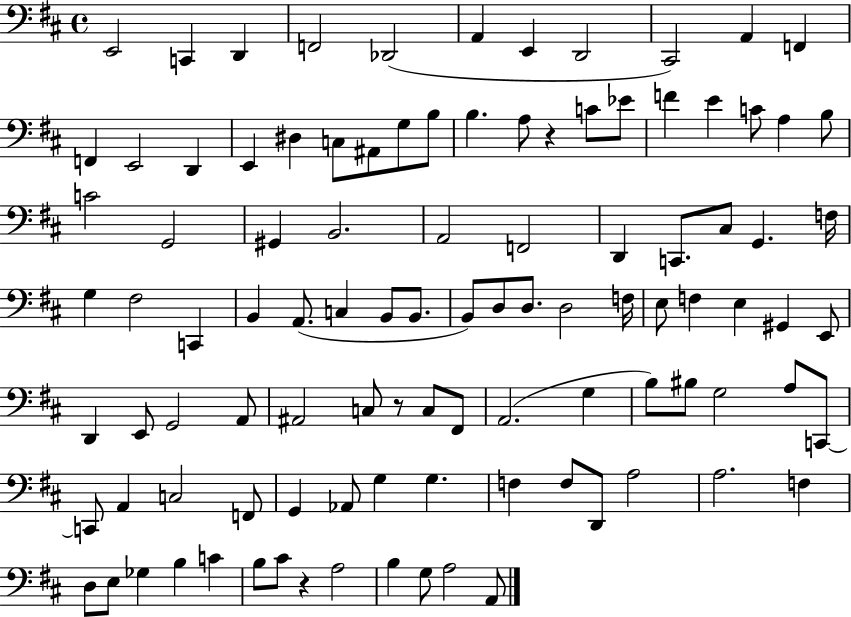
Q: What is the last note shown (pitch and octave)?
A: A2